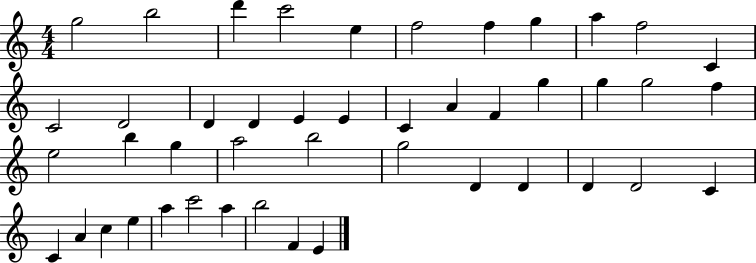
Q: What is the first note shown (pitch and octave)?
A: G5